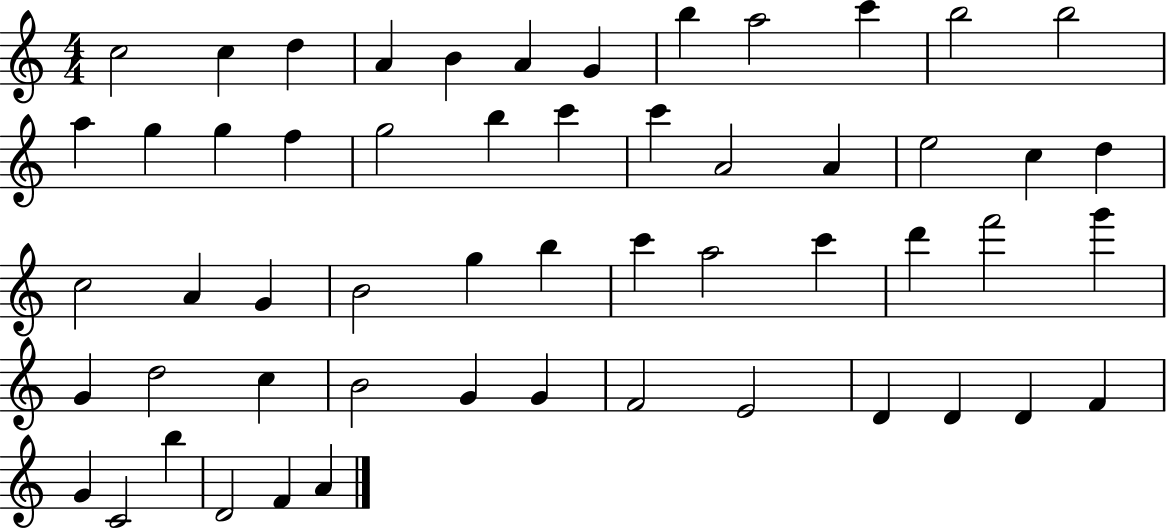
X:1
T:
M:4/4
L:1/8
K:C
c4 c2 d2 | A2 B2 A2 G2 | b2 a4 c'2 | b4 b4 |
a2 g2 g2 f2 | g4 b2 c'2 | c'2 A4 A2 | e4 c2 d2 |
c4 A2 G2 | B4 g2 b2 | c'2 a4 c'2 | d'2 f'4 g'2 |
G2 d4 c2 | B4 G2 G2 | F4 E4 | D2 D2 D2 F2 |
G2 C4 b2 | D4 F2 A2 |]